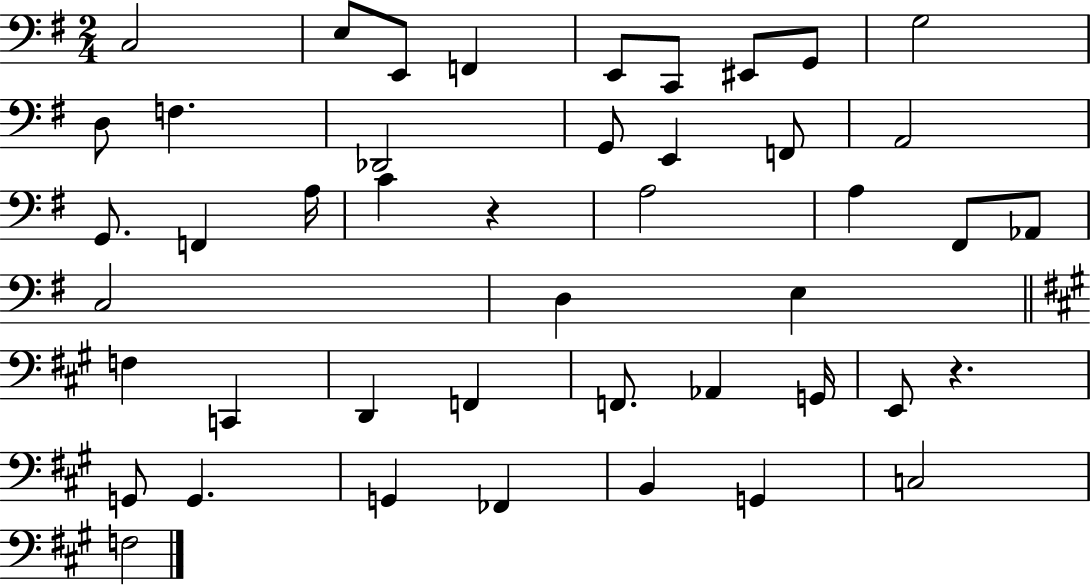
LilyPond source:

{
  \clef bass
  \numericTimeSignature
  \time 2/4
  \key g \major
  c2 | e8 e,8 f,4 | e,8 c,8 eis,8 g,8 | g2 | \break d8 f4. | des,2 | g,8 e,4 f,8 | a,2 | \break g,8. f,4 a16 | c'4 r4 | a2 | a4 fis,8 aes,8 | \break c2 | d4 e4 | \bar "||" \break \key a \major f4 c,4 | d,4 f,4 | f,8. aes,4 g,16 | e,8 r4. | \break g,8 g,4. | g,4 fes,4 | b,4 g,4 | c2 | \break f2 | \bar "|."
}